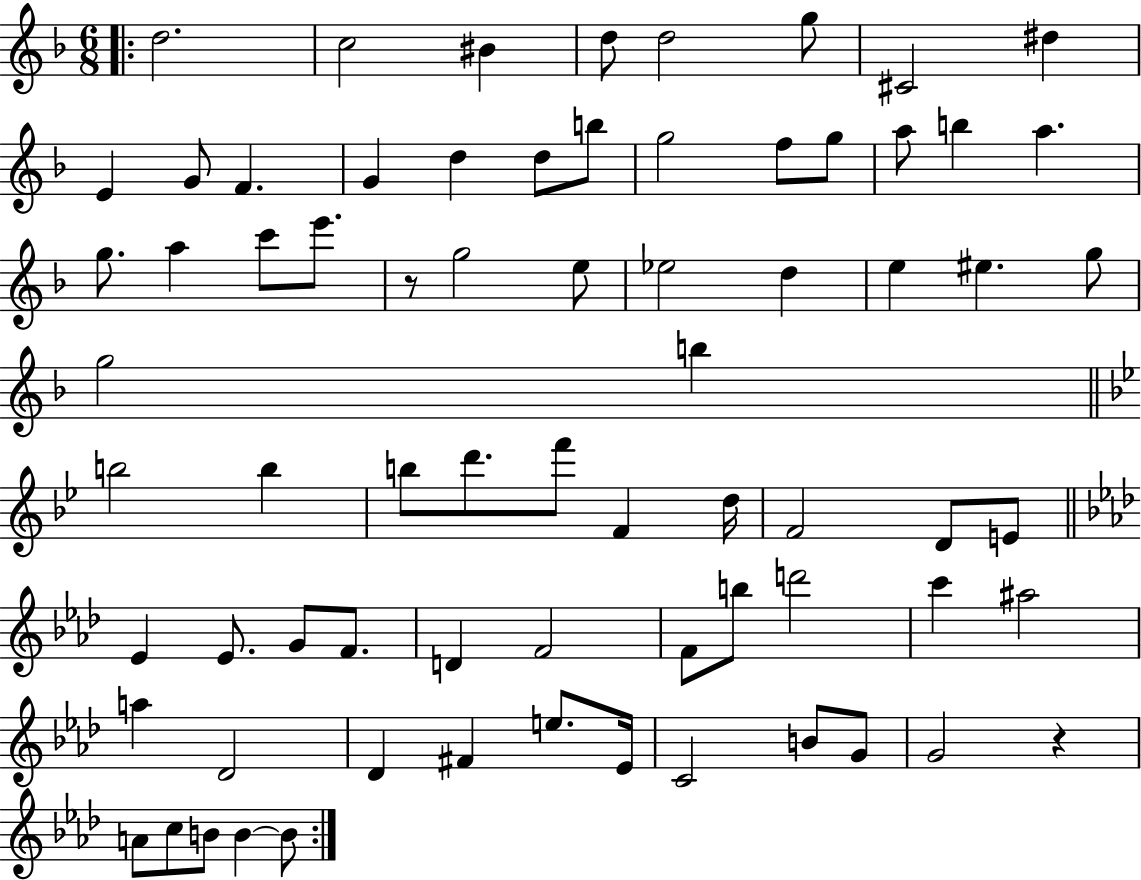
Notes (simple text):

D5/h. C5/h B#4/q D5/e D5/h G5/e C#4/h D#5/q E4/q G4/e F4/q. G4/q D5/q D5/e B5/e G5/h F5/e G5/e A5/e B5/q A5/q. G5/e. A5/q C6/e E6/e. R/e G5/h E5/e Eb5/h D5/q E5/q E#5/q. G5/e G5/h B5/q B5/h B5/q B5/e D6/e. F6/e F4/q D5/s F4/h D4/e E4/e Eb4/q Eb4/e. G4/e F4/e. D4/q F4/h F4/e B5/e D6/h C6/q A#5/h A5/q Db4/h Db4/q F#4/q E5/e. Eb4/s C4/h B4/e G4/e G4/h R/q A4/e C5/e B4/e B4/q B4/e